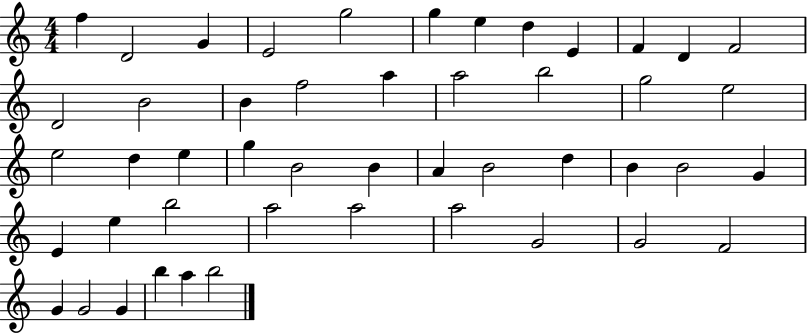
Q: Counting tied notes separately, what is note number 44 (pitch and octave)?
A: G4